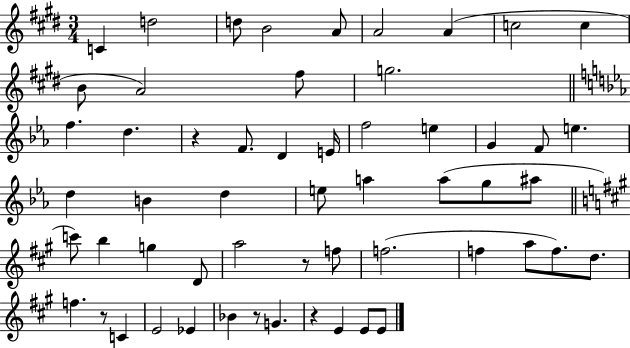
C4/q D5/h D5/e B4/h A4/e A4/h A4/q C5/h C5/q B4/e A4/h F#5/e G5/h. F5/q. D5/q. R/q F4/e. D4/q E4/s F5/h E5/q G4/q F4/e E5/q. D5/q B4/q D5/q E5/e A5/q A5/e G5/e A#5/e C6/e B5/q G5/q D4/e A5/h R/e F5/e F5/h. F5/q A5/e F5/e. D5/e. F5/q. R/e C4/q E4/h Eb4/q Bb4/q R/e G4/q. R/q E4/q E4/e E4/e